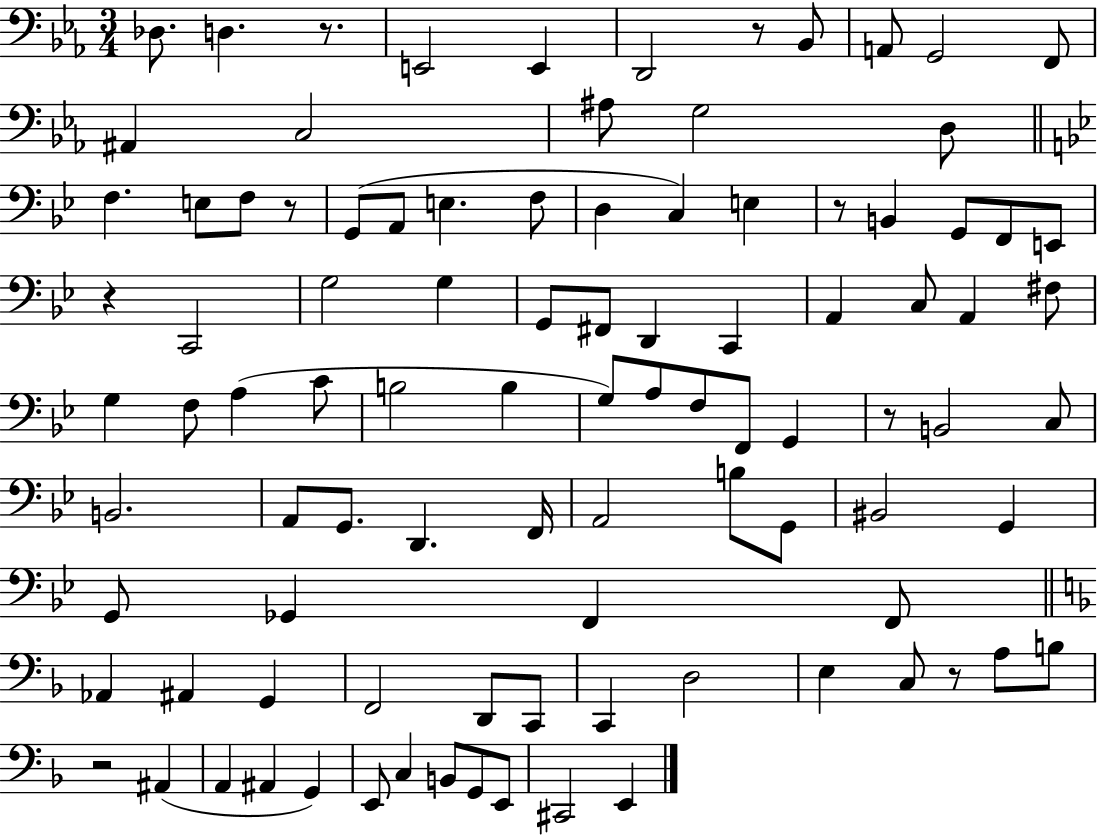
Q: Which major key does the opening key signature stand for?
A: Eb major